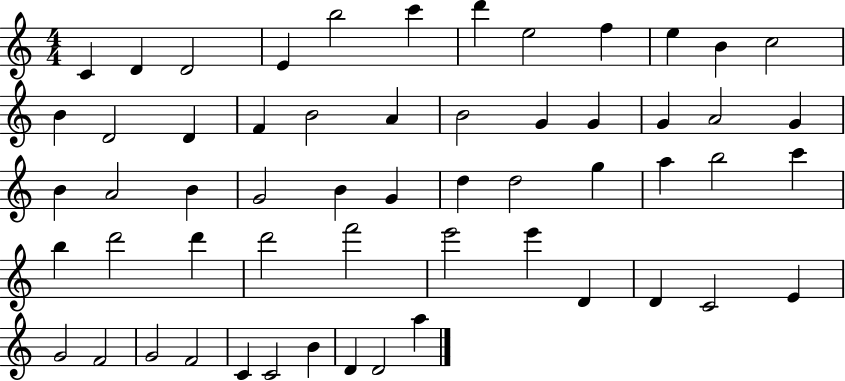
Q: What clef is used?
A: treble